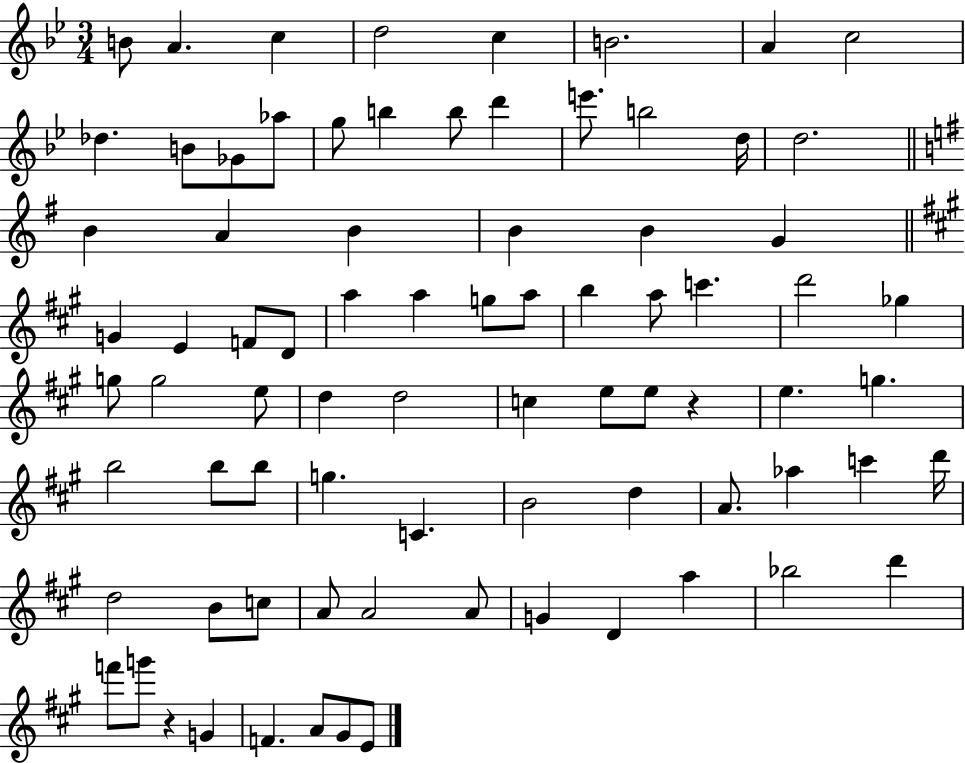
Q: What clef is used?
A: treble